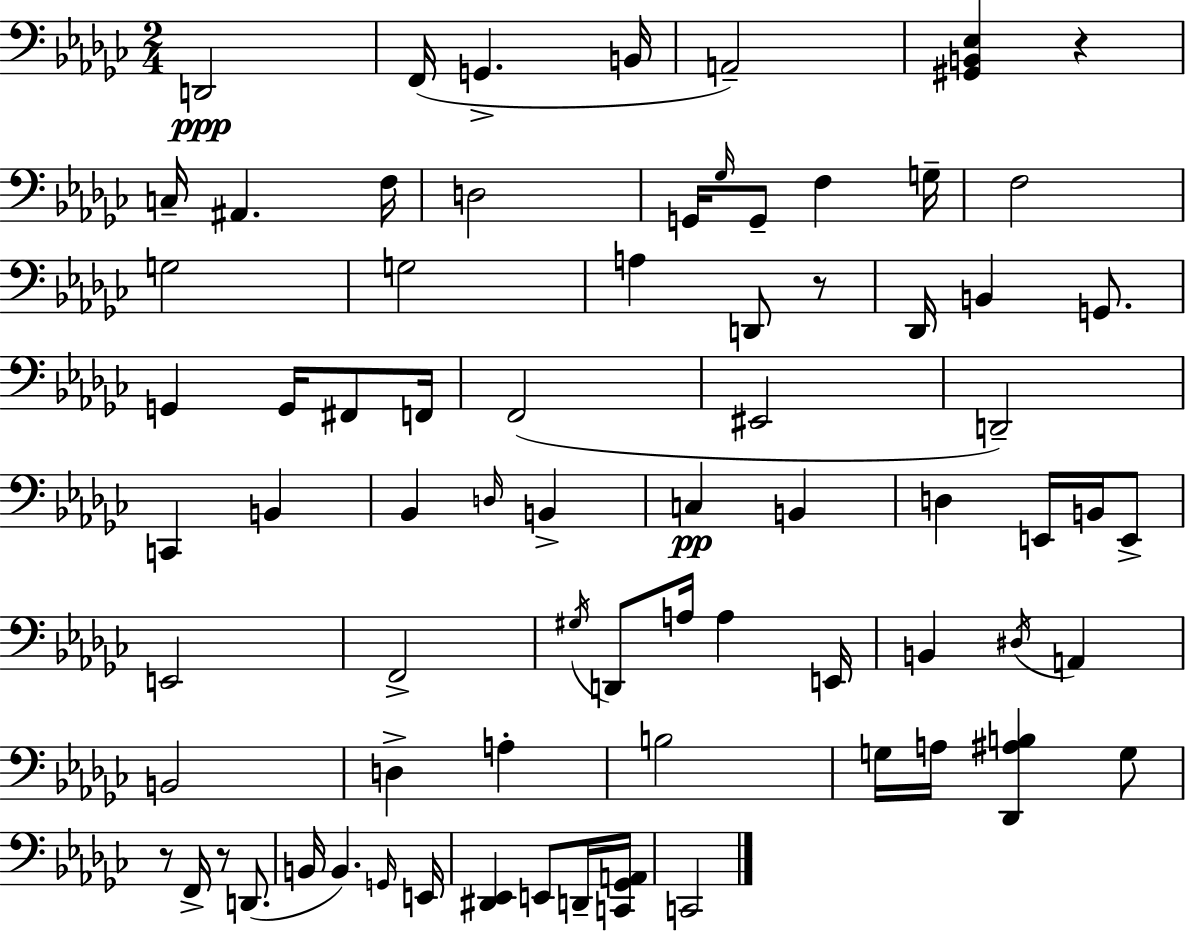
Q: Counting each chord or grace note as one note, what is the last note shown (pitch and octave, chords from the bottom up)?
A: C2